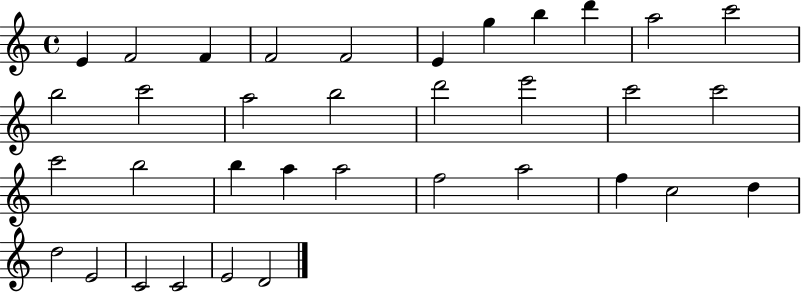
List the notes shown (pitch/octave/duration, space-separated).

E4/q F4/h F4/q F4/h F4/h E4/q G5/q B5/q D6/q A5/h C6/h B5/h C6/h A5/h B5/h D6/h E6/h C6/h C6/h C6/h B5/h B5/q A5/q A5/h F5/h A5/h F5/q C5/h D5/q D5/h E4/h C4/h C4/h E4/h D4/h